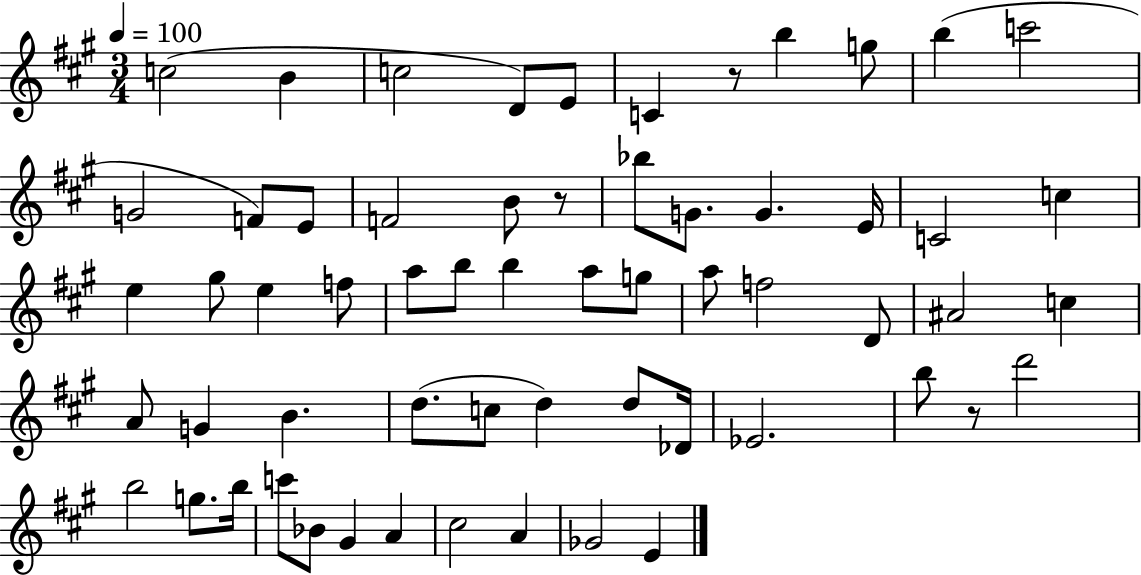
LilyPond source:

{
  \clef treble
  \numericTimeSignature
  \time 3/4
  \key a \major
  \tempo 4 = 100
  c''2( b'4 | c''2 d'8) e'8 | c'4 r8 b''4 g''8 | b''4( c'''2 | \break g'2 f'8) e'8 | f'2 b'8 r8 | bes''8 g'8. g'4. e'16 | c'2 c''4 | \break e''4 gis''8 e''4 f''8 | a''8 b''8 b''4 a''8 g''8 | a''8 f''2 d'8 | ais'2 c''4 | \break a'8 g'4 b'4. | d''8.( c''8 d''4) d''8 des'16 | ees'2. | b''8 r8 d'''2 | \break b''2 g''8. b''16 | c'''8 bes'8 gis'4 a'4 | cis''2 a'4 | ges'2 e'4 | \break \bar "|."
}